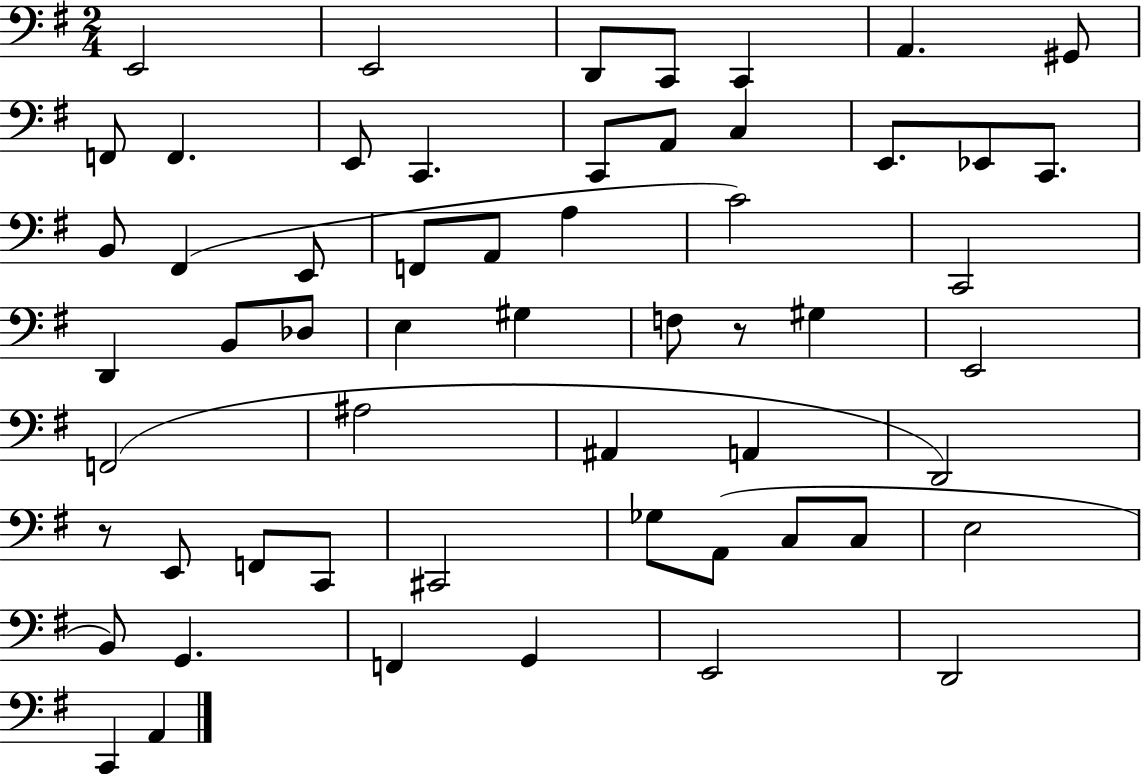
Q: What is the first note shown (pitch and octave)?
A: E2